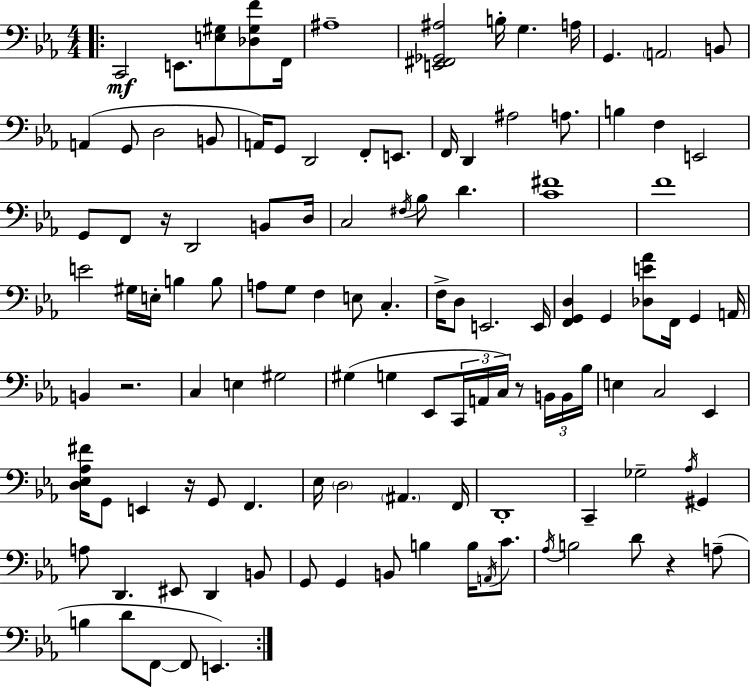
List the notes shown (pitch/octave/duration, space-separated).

C2/h E2/e. [E3,G#3]/e [Db3,G#3,F4]/e F2/s A#3/w [E2,F#2,Gb2,A#3]/h B3/s G3/q. A3/s G2/q. A2/h B2/e A2/q G2/e D3/h B2/e A2/s G2/e D2/h F2/e E2/e. F2/s D2/q A#3/h A3/e. B3/q F3/q E2/h G2/e F2/e R/s D2/h B2/e D3/s C3/h {F#3/s} Bb3/e D4/q. [C4,F#4]/w F4/w E4/h G#3/s E3/s B3/q B3/e A3/e G3/e F3/q E3/e C3/q. F3/s D3/e E2/h. E2/s [F2,G2,D3]/q G2/q [Db3,E4,Ab4]/e F2/s G2/q A2/s B2/q R/h. C3/q E3/q G#3/h G#3/q G3/q Eb2/e 3(C2/s A2/s C3/s) R/e 3(B2/s B2/s Bb3/s) E3/q C3/h Eb2/q [D3,Eb3,Ab3,F#4]/s G2/e E2/q R/s G2/e F2/q. Eb3/s D3/h A#2/q. F2/s D2/w C2/q Gb3/h {Ab3/s} G#2/q A3/e D2/q. E#2/e D2/q B2/e G2/e G2/q B2/e B3/q B3/s {A2/s} C4/e. {Ab3/s} B3/h D4/e R/q A3/e B3/q D4/e F2/e F2/e E2/q.